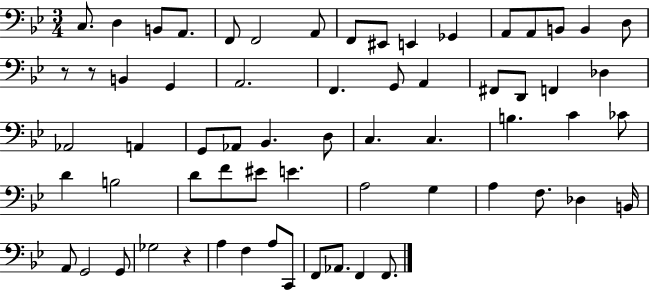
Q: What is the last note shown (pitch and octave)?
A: F2